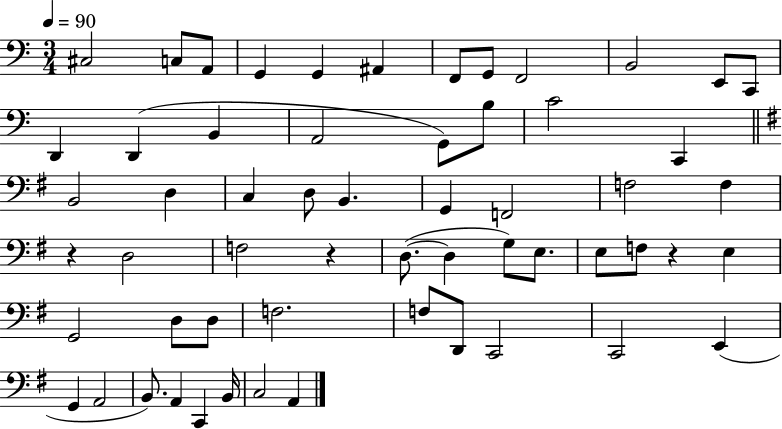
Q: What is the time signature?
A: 3/4